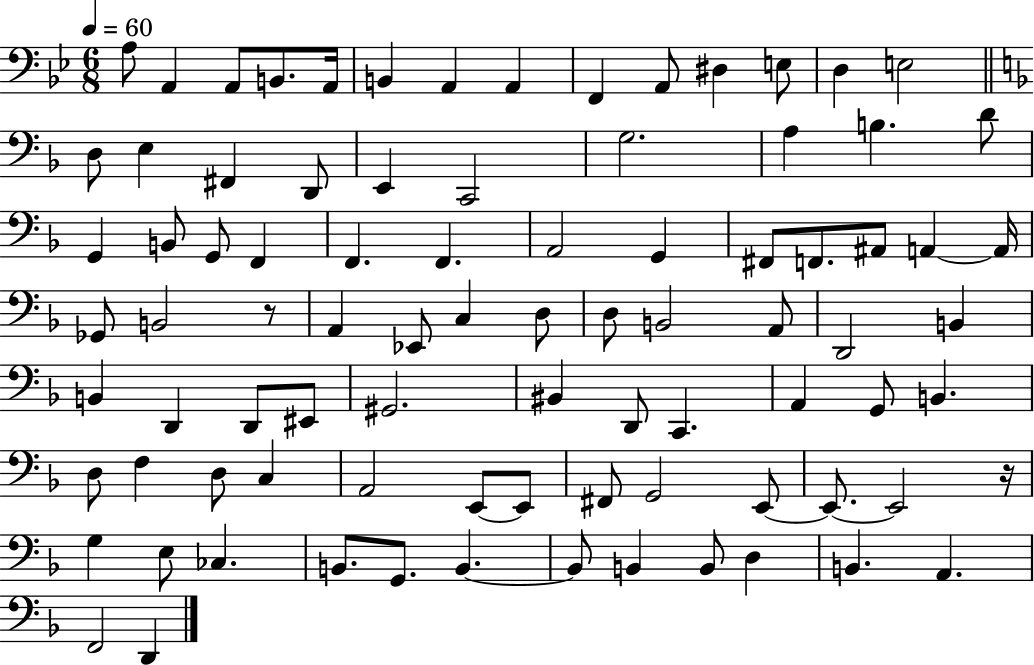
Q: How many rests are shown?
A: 2